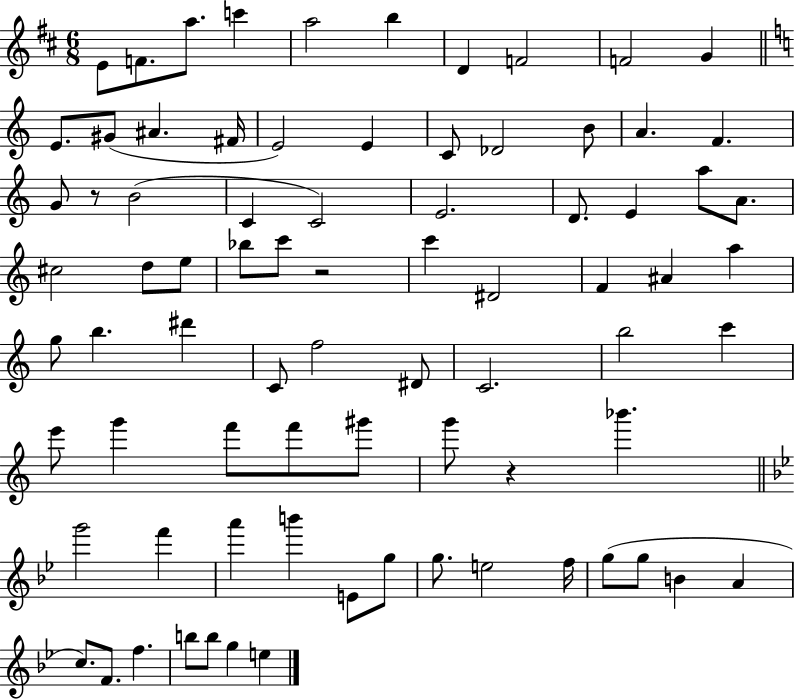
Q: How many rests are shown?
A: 3